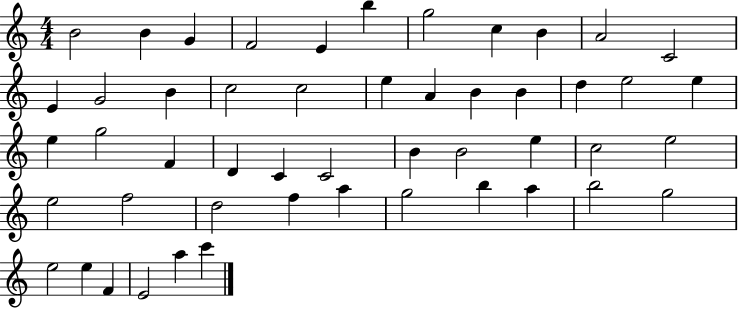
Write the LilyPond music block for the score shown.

{
  \clef treble
  \numericTimeSignature
  \time 4/4
  \key c \major
  b'2 b'4 g'4 | f'2 e'4 b''4 | g''2 c''4 b'4 | a'2 c'2 | \break e'4 g'2 b'4 | c''2 c''2 | e''4 a'4 b'4 b'4 | d''4 e''2 e''4 | \break e''4 g''2 f'4 | d'4 c'4 c'2 | b'4 b'2 e''4 | c''2 e''2 | \break e''2 f''2 | d''2 f''4 a''4 | g''2 b''4 a''4 | b''2 g''2 | \break e''2 e''4 f'4 | e'2 a''4 c'''4 | \bar "|."
}